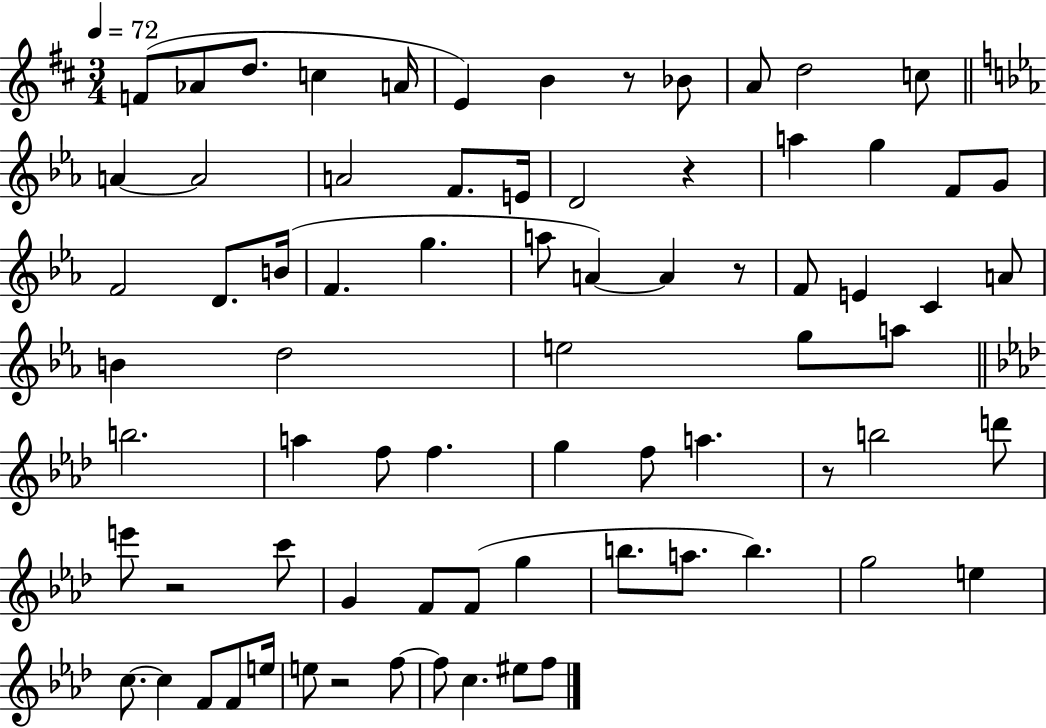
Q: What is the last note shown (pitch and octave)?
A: F5